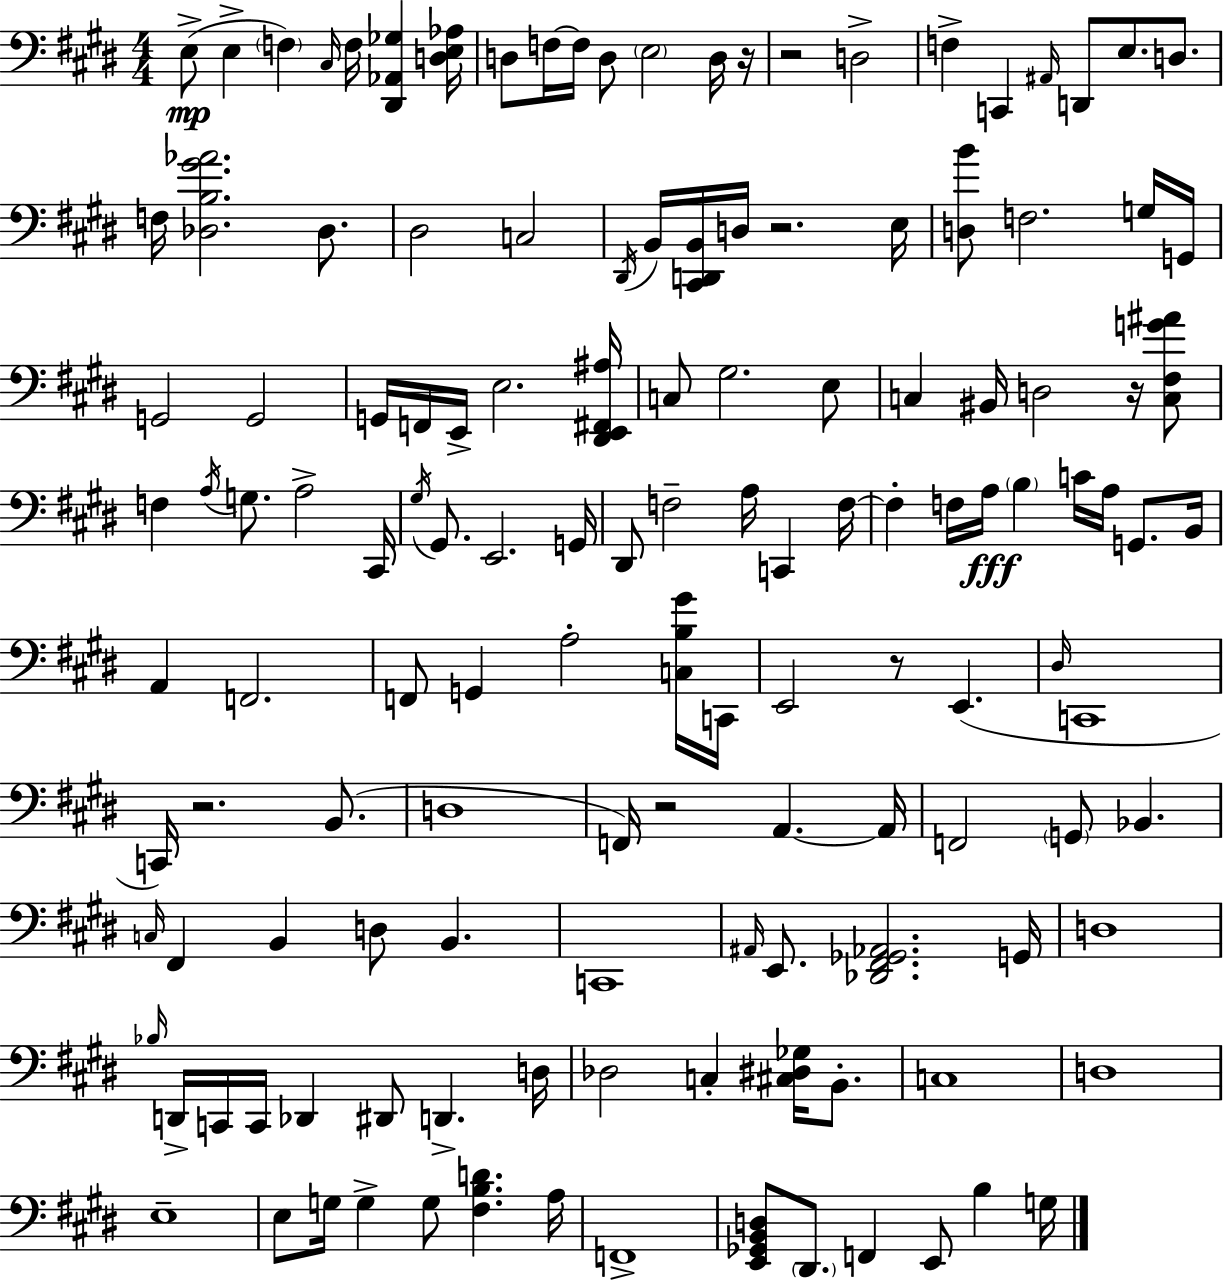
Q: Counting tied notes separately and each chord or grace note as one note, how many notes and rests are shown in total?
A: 136